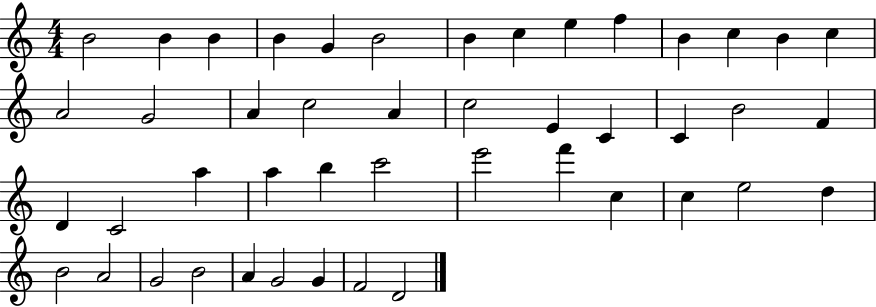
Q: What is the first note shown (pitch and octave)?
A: B4